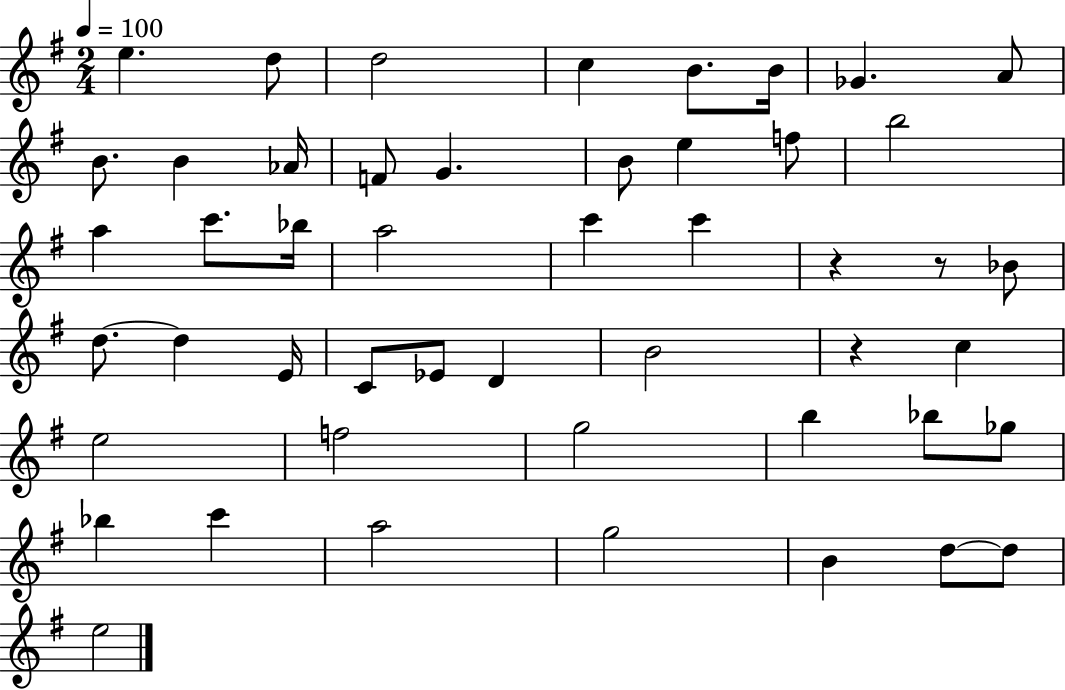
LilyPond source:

{
  \clef treble
  \numericTimeSignature
  \time 2/4
  \key g \major
  \tempo 4 = 100
  e''4. d''8 | d''2 | c''4 b'8. b'16 | ges'4. a'8 | \break b'8. b'4 aes'16 | f'8 g'4. | b'8 e''4 f''8 | b''2 | \break a''4 c'''8. bes''16 | a''2 | c'''4 c'''4 | r4 r8 bes'8 | \break d''8.~ d''4 e'16 | c'8 ees'8 d'4 | b'2 | r4 c''4 | \break e''2 | f''2 | g''2 | b''4 bes''8 ges''8 | \break bes''4 c'''4 | a''2 | g''2 | b'4 d''8~ d''8 | \break e''2 | \bar "|."
}